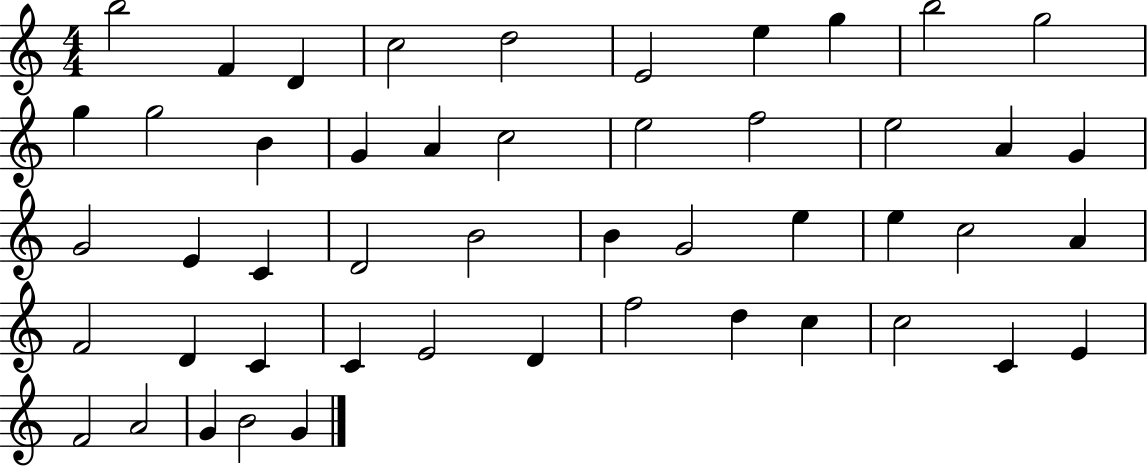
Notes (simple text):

B5/h F4/q D4/q C5/h D5/h E4/h E5/q G5/q B5/h G5/h G5/q G5/h B4/q G4/q A4/q C5/h E5/h F5/h E5/h A4/q G4/q G4/h E4/q C4/q D4/h B4/h B4/q G4/h E5/q E5/q C5/h A4/q F4/h D4/q C4/q C4/q E4/h D4/q F5/h D5/q C5/q C5/h C4/q E4/q F4/h A4/h G4/q B4/h G4/q